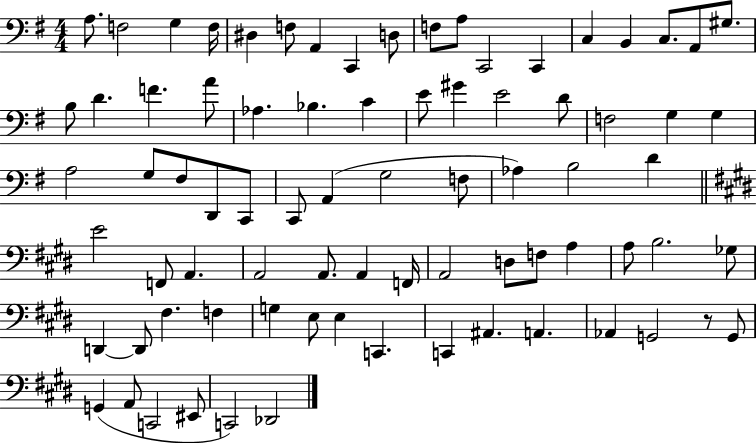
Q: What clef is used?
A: bass